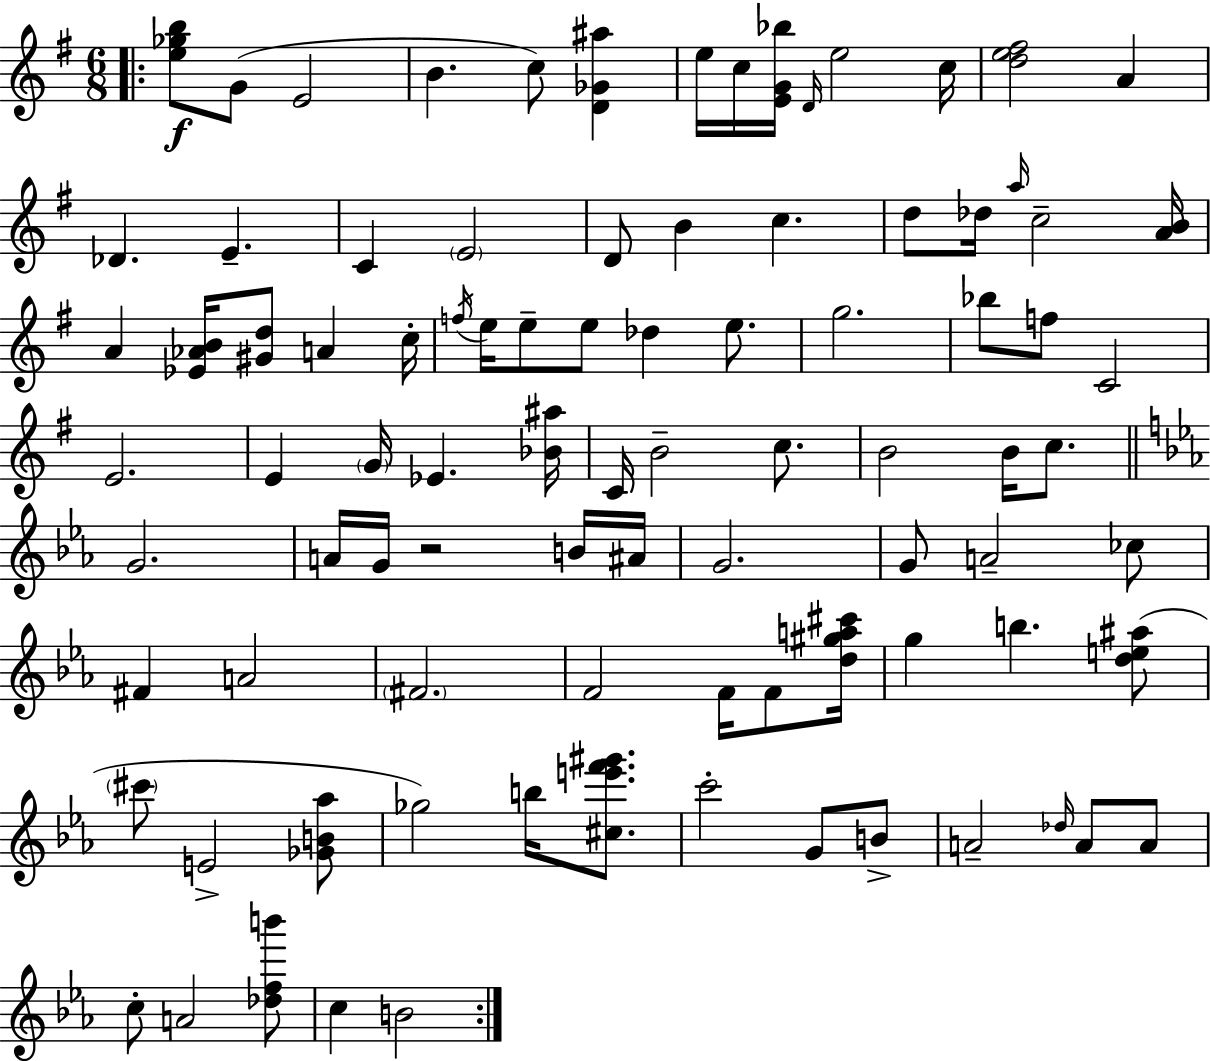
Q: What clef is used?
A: treble